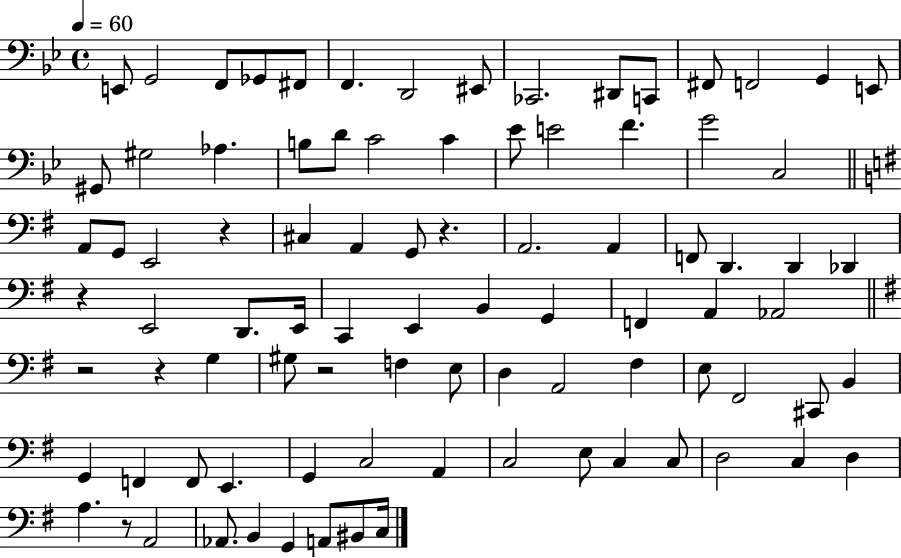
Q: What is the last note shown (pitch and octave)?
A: C3